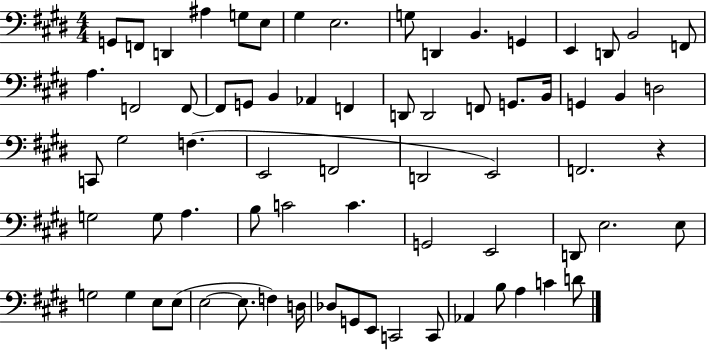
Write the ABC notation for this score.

X:1
T:
M:4/4
L:1/8
K:E clef=bass
=G,, =F,, =D,,2 ^A,2 =G, E, | G,2 E,6 | =G, =D,,2 B,,3 =G,,2 | E,,2 =D,, B,,4 =F,, |
A,3 =F,,4 =F,,- | =F,, =G,, B,,2 _A,,2 =F,,2 | =D,, =D,,4 =F,, =G,,3/2 B,,/2 | =G,,2 B,,2 =D,4 |
=C,, G,4 (=F,3 | E,,4 =F,,4 | =D,,4 E,,4) | =F,,6 z2 |
=G,4 =G, A,3 | B, =C4 =C3 | =G,,4 E,,4 | =D,, E,6 E, |
=G,4 =G,2 E, (E, | E,4- E,3/2 =F,2) =D,/2 | _D, =G,, E,, =C,,4 =C,, | _A,,2 B, =A,2 =C2 =D |]